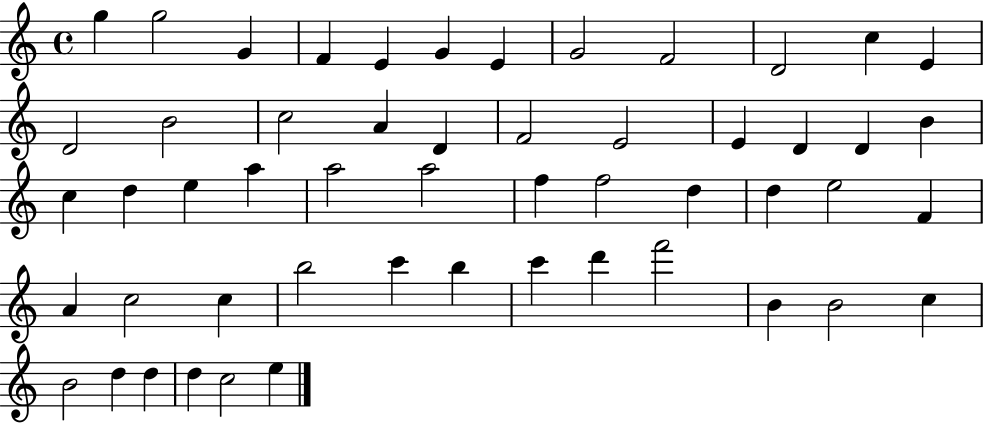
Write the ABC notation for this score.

X:1
T:
M:C
L:1/8
K:C
g2 g4 G2 | F2 E2 G2 E2 | G4 F4 | D4 c2 E2 |
D4 B4 | c4 A2 D2 | F4 E4 | E2 D2 D2 B2 |
c2 d2 e2 a2 | a4 a4 | f2 f4 d2 | d2 e4 F2 |
A2 c4 c2 | b4 c'2 b2 | c'2 d'2 f'4 | B2 B4 c2 |
B4 d2 d2 | d2 c4 e2 |]